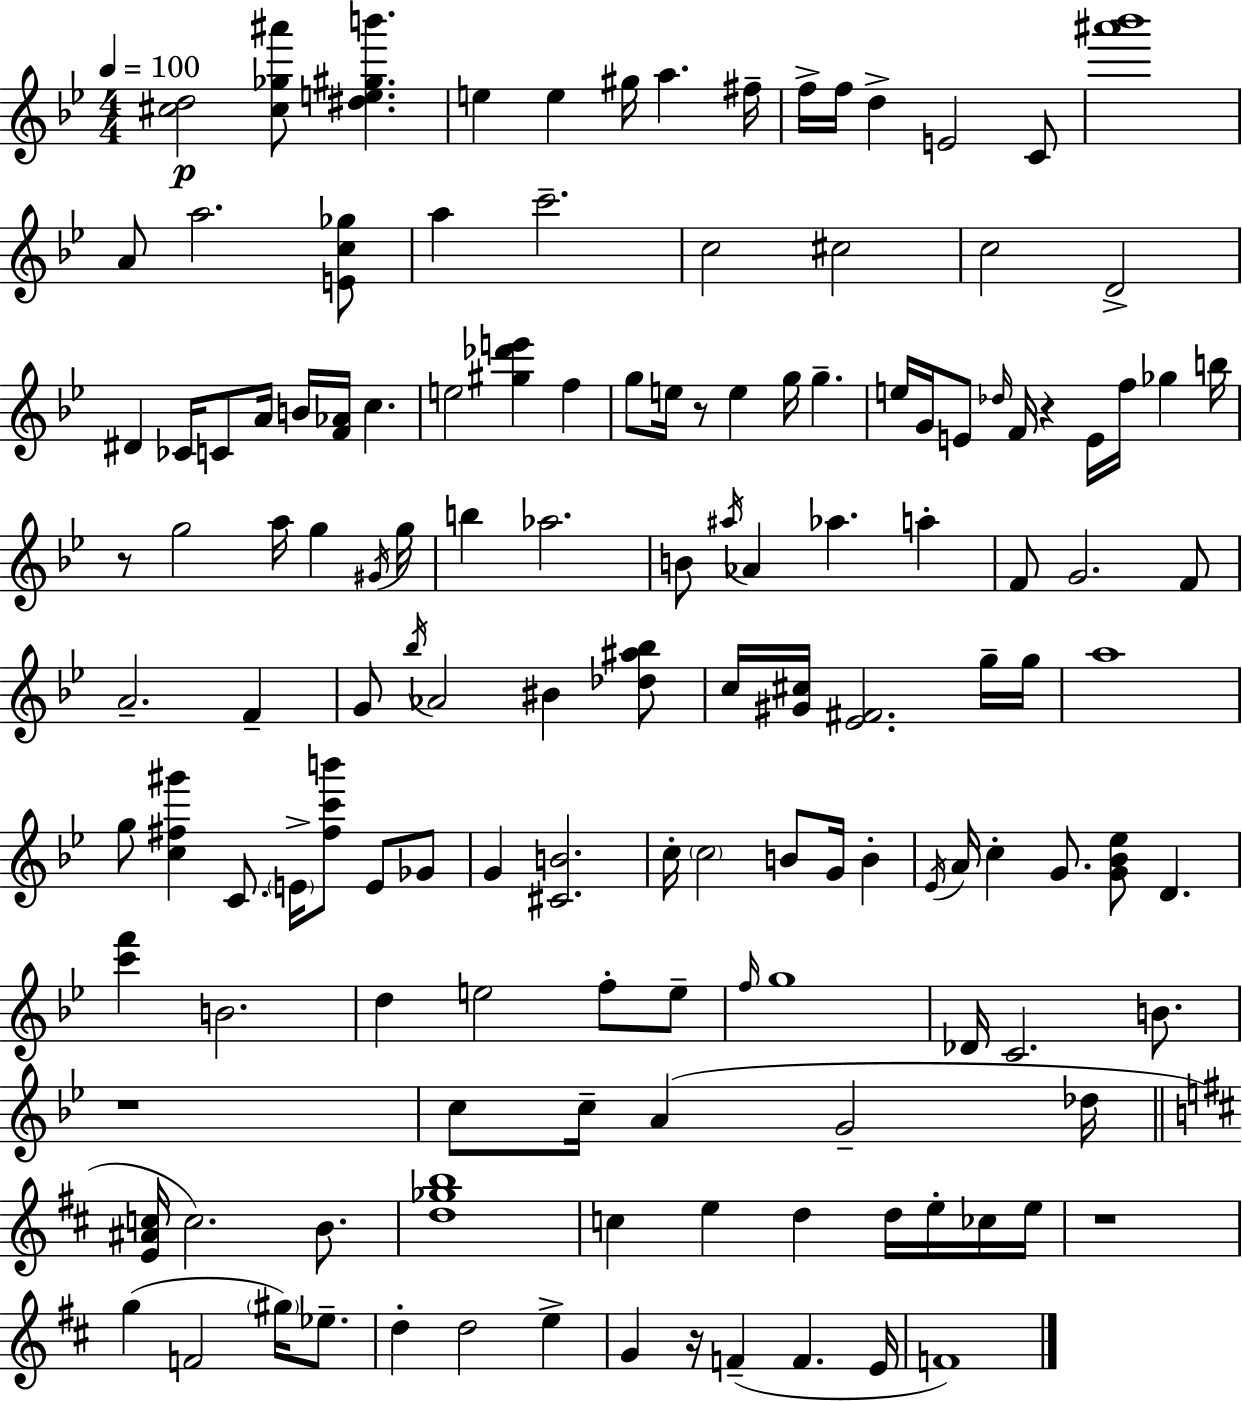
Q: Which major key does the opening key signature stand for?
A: Bb major